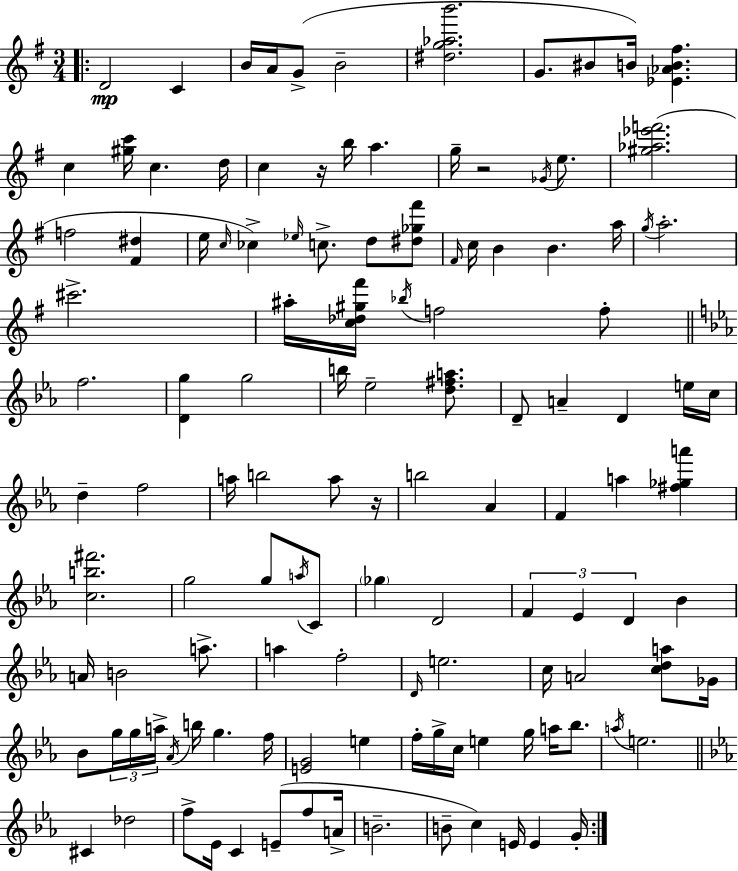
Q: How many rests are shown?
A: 3